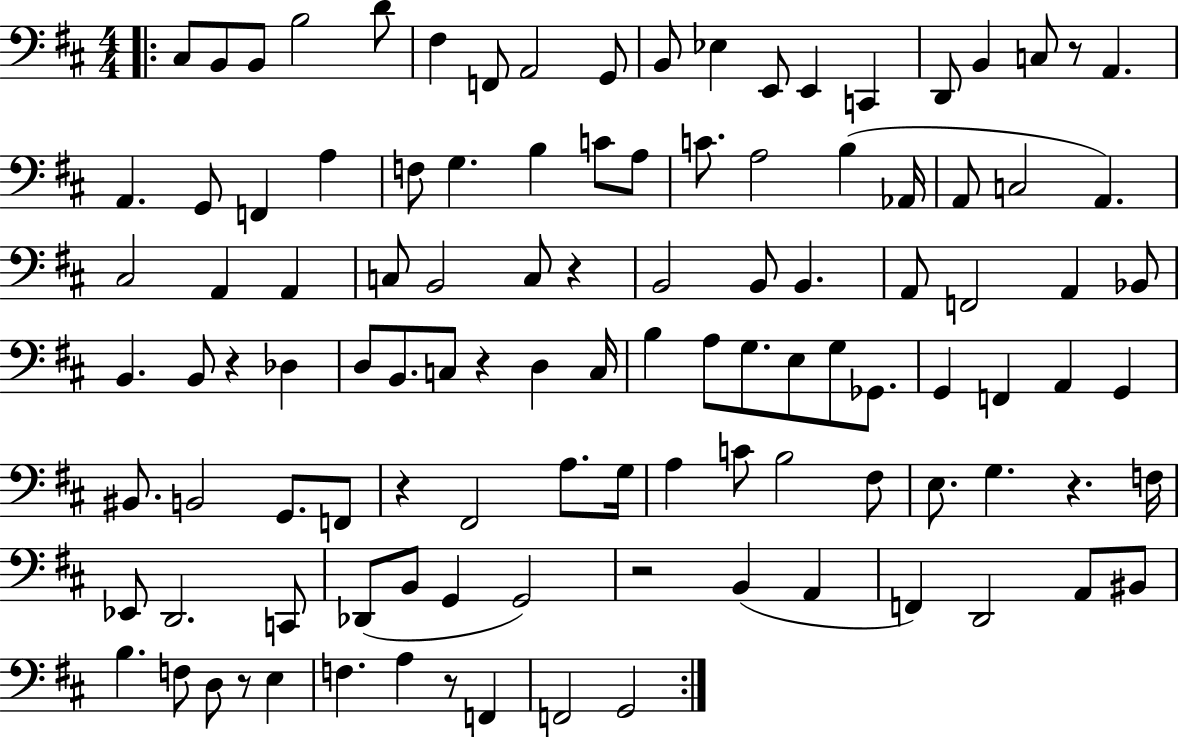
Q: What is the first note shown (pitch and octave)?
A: C#3